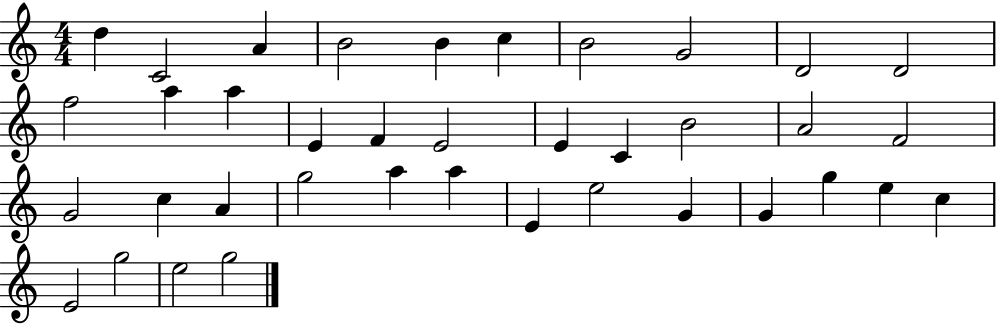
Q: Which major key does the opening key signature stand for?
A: C major